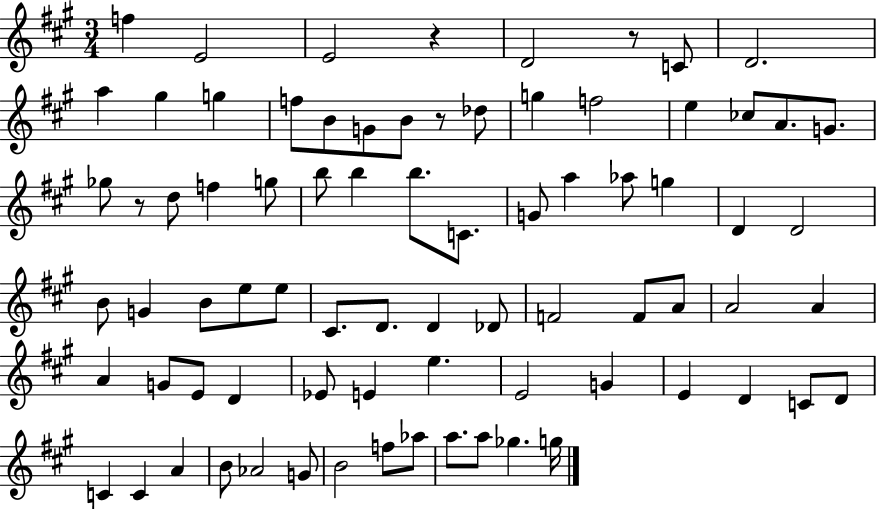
F5/q E4/h E4/h R/q D4/h R/e C4/e D4/h. A5/q G#5/q G5/q F5/e B4/e G4/e B4/e R/e Db5/e G5/q F5/h E5/q Cb5/e A4/e. G4/e. Gb5/e R/e D5/e F5/q G5/e B5/e B5/q B5/e. C4/e. G4/e A5/q Ab5/e G5/q D4/q D4/h B4/e G4/q B4/e E5/e E5/e C#4/e. D4/e. D4/q Db4/e F4/h F4/e A4/e A4/h A4/q A4/q G4/e E4/e D4/q Eb4/e E4/q E5/q. E4/h G4/q E4/q D4/q C4/e D4/e C4/q C4/q A4/q B4/e Ab4/h G4/e B4/h F5/e Ab5/e A5/e. A5/e Gb5/q. G5/s